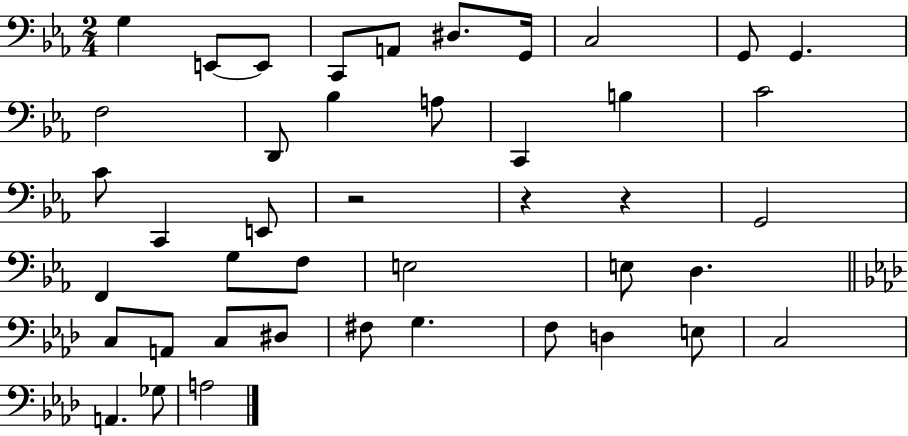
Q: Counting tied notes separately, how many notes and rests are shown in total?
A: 43